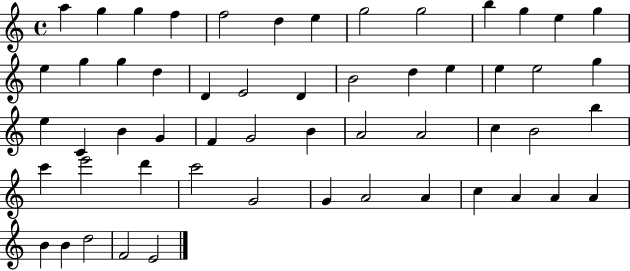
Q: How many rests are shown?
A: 0